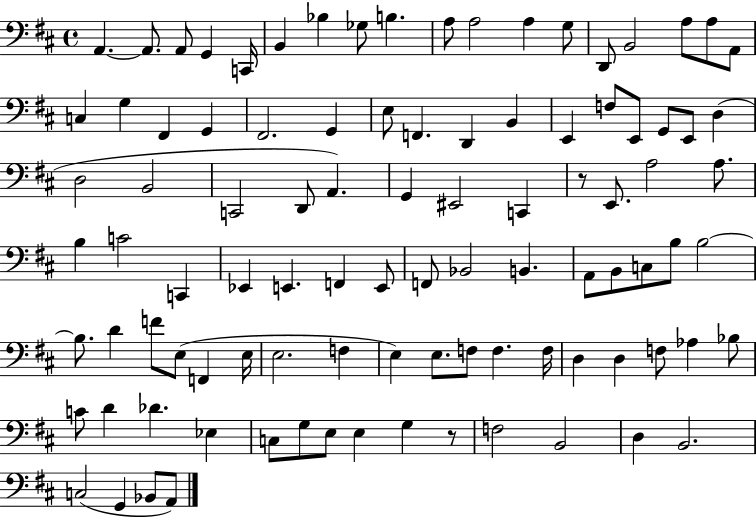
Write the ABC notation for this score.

X:1
T:
M:C
L:1/8
K:D clef=bass
A,,3- A,,3/2 A,, G,,2 =C,,/2 | B,,2 _B,2 _G, =B,3 | A, A,4 A,2 G, | D,, B,,4 A, A, A,, |
=C,2 G,2 F,,2 G,,2 | F,,6 G,,2 | E, =F,,3 D,,2 B,,2 | E,,2 =F, E,, G,, E,, (D,2 |
D,4 B,,4 | =C,,4 D,, A,,3) | G,,2 ^E,,4 =C,,2 | z E,,3/2 A,4 A,3/2 |
B,2 =C4 =C,,2 | _E,,2 =E,,3 =F,,2 =E,, | =F,, _B,,4 =B,,3 | A,, B,, =C, B, B,4- |
B,3/2 D2 =F (E, =F,,2 E,/2 | E,6 =F,2 | E,2) E,3/2 =F, =F,3 =F,/2 | D,2 D,2 =F, _A,2 _B, |
=C D2 _D3 _E,2 | =C, G, E, E,2 G,2 z | =F,4 B,,4 | D,2 B,,6 |
(=C,4 G,,2 _B,, A,,) |]